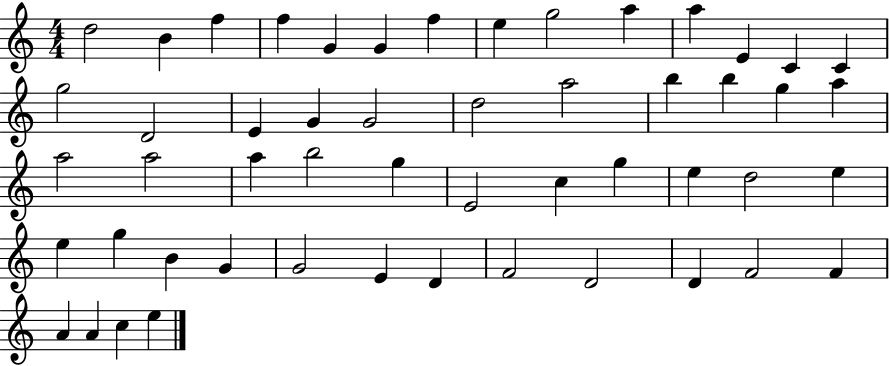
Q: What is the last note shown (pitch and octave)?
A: E5